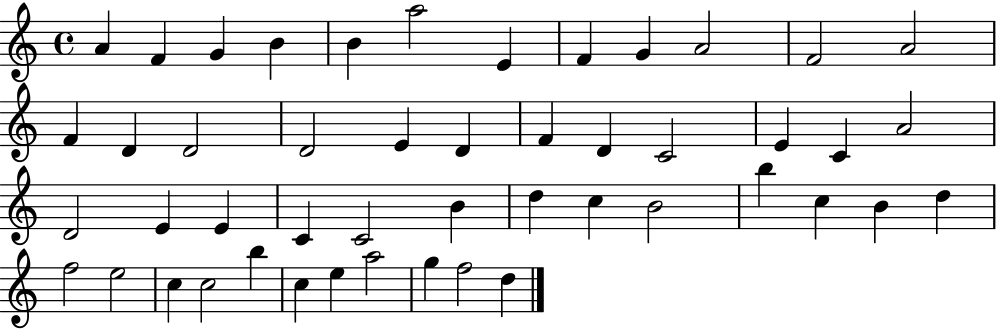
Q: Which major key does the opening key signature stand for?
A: C major